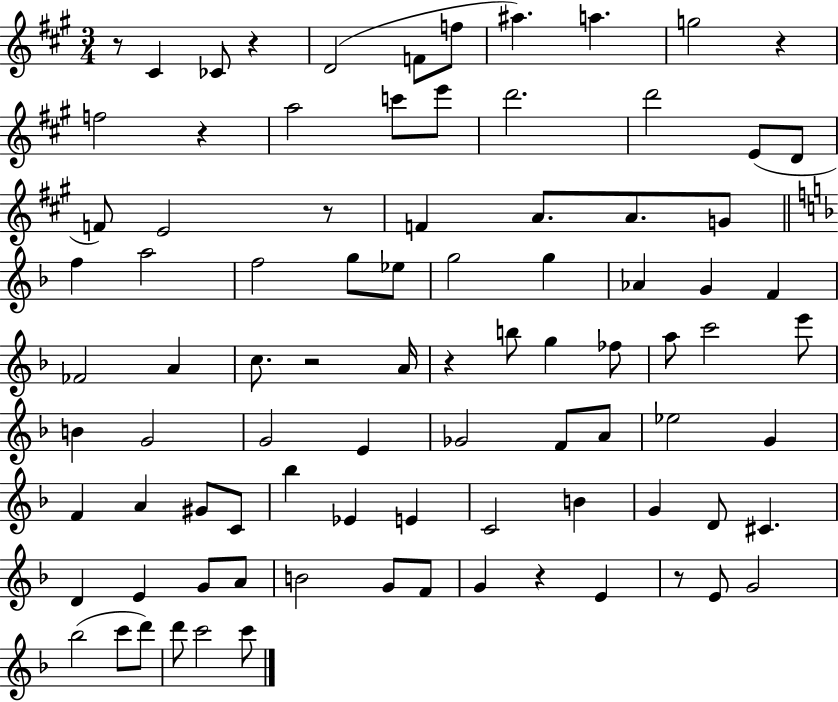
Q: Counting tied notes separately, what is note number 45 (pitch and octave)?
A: G4